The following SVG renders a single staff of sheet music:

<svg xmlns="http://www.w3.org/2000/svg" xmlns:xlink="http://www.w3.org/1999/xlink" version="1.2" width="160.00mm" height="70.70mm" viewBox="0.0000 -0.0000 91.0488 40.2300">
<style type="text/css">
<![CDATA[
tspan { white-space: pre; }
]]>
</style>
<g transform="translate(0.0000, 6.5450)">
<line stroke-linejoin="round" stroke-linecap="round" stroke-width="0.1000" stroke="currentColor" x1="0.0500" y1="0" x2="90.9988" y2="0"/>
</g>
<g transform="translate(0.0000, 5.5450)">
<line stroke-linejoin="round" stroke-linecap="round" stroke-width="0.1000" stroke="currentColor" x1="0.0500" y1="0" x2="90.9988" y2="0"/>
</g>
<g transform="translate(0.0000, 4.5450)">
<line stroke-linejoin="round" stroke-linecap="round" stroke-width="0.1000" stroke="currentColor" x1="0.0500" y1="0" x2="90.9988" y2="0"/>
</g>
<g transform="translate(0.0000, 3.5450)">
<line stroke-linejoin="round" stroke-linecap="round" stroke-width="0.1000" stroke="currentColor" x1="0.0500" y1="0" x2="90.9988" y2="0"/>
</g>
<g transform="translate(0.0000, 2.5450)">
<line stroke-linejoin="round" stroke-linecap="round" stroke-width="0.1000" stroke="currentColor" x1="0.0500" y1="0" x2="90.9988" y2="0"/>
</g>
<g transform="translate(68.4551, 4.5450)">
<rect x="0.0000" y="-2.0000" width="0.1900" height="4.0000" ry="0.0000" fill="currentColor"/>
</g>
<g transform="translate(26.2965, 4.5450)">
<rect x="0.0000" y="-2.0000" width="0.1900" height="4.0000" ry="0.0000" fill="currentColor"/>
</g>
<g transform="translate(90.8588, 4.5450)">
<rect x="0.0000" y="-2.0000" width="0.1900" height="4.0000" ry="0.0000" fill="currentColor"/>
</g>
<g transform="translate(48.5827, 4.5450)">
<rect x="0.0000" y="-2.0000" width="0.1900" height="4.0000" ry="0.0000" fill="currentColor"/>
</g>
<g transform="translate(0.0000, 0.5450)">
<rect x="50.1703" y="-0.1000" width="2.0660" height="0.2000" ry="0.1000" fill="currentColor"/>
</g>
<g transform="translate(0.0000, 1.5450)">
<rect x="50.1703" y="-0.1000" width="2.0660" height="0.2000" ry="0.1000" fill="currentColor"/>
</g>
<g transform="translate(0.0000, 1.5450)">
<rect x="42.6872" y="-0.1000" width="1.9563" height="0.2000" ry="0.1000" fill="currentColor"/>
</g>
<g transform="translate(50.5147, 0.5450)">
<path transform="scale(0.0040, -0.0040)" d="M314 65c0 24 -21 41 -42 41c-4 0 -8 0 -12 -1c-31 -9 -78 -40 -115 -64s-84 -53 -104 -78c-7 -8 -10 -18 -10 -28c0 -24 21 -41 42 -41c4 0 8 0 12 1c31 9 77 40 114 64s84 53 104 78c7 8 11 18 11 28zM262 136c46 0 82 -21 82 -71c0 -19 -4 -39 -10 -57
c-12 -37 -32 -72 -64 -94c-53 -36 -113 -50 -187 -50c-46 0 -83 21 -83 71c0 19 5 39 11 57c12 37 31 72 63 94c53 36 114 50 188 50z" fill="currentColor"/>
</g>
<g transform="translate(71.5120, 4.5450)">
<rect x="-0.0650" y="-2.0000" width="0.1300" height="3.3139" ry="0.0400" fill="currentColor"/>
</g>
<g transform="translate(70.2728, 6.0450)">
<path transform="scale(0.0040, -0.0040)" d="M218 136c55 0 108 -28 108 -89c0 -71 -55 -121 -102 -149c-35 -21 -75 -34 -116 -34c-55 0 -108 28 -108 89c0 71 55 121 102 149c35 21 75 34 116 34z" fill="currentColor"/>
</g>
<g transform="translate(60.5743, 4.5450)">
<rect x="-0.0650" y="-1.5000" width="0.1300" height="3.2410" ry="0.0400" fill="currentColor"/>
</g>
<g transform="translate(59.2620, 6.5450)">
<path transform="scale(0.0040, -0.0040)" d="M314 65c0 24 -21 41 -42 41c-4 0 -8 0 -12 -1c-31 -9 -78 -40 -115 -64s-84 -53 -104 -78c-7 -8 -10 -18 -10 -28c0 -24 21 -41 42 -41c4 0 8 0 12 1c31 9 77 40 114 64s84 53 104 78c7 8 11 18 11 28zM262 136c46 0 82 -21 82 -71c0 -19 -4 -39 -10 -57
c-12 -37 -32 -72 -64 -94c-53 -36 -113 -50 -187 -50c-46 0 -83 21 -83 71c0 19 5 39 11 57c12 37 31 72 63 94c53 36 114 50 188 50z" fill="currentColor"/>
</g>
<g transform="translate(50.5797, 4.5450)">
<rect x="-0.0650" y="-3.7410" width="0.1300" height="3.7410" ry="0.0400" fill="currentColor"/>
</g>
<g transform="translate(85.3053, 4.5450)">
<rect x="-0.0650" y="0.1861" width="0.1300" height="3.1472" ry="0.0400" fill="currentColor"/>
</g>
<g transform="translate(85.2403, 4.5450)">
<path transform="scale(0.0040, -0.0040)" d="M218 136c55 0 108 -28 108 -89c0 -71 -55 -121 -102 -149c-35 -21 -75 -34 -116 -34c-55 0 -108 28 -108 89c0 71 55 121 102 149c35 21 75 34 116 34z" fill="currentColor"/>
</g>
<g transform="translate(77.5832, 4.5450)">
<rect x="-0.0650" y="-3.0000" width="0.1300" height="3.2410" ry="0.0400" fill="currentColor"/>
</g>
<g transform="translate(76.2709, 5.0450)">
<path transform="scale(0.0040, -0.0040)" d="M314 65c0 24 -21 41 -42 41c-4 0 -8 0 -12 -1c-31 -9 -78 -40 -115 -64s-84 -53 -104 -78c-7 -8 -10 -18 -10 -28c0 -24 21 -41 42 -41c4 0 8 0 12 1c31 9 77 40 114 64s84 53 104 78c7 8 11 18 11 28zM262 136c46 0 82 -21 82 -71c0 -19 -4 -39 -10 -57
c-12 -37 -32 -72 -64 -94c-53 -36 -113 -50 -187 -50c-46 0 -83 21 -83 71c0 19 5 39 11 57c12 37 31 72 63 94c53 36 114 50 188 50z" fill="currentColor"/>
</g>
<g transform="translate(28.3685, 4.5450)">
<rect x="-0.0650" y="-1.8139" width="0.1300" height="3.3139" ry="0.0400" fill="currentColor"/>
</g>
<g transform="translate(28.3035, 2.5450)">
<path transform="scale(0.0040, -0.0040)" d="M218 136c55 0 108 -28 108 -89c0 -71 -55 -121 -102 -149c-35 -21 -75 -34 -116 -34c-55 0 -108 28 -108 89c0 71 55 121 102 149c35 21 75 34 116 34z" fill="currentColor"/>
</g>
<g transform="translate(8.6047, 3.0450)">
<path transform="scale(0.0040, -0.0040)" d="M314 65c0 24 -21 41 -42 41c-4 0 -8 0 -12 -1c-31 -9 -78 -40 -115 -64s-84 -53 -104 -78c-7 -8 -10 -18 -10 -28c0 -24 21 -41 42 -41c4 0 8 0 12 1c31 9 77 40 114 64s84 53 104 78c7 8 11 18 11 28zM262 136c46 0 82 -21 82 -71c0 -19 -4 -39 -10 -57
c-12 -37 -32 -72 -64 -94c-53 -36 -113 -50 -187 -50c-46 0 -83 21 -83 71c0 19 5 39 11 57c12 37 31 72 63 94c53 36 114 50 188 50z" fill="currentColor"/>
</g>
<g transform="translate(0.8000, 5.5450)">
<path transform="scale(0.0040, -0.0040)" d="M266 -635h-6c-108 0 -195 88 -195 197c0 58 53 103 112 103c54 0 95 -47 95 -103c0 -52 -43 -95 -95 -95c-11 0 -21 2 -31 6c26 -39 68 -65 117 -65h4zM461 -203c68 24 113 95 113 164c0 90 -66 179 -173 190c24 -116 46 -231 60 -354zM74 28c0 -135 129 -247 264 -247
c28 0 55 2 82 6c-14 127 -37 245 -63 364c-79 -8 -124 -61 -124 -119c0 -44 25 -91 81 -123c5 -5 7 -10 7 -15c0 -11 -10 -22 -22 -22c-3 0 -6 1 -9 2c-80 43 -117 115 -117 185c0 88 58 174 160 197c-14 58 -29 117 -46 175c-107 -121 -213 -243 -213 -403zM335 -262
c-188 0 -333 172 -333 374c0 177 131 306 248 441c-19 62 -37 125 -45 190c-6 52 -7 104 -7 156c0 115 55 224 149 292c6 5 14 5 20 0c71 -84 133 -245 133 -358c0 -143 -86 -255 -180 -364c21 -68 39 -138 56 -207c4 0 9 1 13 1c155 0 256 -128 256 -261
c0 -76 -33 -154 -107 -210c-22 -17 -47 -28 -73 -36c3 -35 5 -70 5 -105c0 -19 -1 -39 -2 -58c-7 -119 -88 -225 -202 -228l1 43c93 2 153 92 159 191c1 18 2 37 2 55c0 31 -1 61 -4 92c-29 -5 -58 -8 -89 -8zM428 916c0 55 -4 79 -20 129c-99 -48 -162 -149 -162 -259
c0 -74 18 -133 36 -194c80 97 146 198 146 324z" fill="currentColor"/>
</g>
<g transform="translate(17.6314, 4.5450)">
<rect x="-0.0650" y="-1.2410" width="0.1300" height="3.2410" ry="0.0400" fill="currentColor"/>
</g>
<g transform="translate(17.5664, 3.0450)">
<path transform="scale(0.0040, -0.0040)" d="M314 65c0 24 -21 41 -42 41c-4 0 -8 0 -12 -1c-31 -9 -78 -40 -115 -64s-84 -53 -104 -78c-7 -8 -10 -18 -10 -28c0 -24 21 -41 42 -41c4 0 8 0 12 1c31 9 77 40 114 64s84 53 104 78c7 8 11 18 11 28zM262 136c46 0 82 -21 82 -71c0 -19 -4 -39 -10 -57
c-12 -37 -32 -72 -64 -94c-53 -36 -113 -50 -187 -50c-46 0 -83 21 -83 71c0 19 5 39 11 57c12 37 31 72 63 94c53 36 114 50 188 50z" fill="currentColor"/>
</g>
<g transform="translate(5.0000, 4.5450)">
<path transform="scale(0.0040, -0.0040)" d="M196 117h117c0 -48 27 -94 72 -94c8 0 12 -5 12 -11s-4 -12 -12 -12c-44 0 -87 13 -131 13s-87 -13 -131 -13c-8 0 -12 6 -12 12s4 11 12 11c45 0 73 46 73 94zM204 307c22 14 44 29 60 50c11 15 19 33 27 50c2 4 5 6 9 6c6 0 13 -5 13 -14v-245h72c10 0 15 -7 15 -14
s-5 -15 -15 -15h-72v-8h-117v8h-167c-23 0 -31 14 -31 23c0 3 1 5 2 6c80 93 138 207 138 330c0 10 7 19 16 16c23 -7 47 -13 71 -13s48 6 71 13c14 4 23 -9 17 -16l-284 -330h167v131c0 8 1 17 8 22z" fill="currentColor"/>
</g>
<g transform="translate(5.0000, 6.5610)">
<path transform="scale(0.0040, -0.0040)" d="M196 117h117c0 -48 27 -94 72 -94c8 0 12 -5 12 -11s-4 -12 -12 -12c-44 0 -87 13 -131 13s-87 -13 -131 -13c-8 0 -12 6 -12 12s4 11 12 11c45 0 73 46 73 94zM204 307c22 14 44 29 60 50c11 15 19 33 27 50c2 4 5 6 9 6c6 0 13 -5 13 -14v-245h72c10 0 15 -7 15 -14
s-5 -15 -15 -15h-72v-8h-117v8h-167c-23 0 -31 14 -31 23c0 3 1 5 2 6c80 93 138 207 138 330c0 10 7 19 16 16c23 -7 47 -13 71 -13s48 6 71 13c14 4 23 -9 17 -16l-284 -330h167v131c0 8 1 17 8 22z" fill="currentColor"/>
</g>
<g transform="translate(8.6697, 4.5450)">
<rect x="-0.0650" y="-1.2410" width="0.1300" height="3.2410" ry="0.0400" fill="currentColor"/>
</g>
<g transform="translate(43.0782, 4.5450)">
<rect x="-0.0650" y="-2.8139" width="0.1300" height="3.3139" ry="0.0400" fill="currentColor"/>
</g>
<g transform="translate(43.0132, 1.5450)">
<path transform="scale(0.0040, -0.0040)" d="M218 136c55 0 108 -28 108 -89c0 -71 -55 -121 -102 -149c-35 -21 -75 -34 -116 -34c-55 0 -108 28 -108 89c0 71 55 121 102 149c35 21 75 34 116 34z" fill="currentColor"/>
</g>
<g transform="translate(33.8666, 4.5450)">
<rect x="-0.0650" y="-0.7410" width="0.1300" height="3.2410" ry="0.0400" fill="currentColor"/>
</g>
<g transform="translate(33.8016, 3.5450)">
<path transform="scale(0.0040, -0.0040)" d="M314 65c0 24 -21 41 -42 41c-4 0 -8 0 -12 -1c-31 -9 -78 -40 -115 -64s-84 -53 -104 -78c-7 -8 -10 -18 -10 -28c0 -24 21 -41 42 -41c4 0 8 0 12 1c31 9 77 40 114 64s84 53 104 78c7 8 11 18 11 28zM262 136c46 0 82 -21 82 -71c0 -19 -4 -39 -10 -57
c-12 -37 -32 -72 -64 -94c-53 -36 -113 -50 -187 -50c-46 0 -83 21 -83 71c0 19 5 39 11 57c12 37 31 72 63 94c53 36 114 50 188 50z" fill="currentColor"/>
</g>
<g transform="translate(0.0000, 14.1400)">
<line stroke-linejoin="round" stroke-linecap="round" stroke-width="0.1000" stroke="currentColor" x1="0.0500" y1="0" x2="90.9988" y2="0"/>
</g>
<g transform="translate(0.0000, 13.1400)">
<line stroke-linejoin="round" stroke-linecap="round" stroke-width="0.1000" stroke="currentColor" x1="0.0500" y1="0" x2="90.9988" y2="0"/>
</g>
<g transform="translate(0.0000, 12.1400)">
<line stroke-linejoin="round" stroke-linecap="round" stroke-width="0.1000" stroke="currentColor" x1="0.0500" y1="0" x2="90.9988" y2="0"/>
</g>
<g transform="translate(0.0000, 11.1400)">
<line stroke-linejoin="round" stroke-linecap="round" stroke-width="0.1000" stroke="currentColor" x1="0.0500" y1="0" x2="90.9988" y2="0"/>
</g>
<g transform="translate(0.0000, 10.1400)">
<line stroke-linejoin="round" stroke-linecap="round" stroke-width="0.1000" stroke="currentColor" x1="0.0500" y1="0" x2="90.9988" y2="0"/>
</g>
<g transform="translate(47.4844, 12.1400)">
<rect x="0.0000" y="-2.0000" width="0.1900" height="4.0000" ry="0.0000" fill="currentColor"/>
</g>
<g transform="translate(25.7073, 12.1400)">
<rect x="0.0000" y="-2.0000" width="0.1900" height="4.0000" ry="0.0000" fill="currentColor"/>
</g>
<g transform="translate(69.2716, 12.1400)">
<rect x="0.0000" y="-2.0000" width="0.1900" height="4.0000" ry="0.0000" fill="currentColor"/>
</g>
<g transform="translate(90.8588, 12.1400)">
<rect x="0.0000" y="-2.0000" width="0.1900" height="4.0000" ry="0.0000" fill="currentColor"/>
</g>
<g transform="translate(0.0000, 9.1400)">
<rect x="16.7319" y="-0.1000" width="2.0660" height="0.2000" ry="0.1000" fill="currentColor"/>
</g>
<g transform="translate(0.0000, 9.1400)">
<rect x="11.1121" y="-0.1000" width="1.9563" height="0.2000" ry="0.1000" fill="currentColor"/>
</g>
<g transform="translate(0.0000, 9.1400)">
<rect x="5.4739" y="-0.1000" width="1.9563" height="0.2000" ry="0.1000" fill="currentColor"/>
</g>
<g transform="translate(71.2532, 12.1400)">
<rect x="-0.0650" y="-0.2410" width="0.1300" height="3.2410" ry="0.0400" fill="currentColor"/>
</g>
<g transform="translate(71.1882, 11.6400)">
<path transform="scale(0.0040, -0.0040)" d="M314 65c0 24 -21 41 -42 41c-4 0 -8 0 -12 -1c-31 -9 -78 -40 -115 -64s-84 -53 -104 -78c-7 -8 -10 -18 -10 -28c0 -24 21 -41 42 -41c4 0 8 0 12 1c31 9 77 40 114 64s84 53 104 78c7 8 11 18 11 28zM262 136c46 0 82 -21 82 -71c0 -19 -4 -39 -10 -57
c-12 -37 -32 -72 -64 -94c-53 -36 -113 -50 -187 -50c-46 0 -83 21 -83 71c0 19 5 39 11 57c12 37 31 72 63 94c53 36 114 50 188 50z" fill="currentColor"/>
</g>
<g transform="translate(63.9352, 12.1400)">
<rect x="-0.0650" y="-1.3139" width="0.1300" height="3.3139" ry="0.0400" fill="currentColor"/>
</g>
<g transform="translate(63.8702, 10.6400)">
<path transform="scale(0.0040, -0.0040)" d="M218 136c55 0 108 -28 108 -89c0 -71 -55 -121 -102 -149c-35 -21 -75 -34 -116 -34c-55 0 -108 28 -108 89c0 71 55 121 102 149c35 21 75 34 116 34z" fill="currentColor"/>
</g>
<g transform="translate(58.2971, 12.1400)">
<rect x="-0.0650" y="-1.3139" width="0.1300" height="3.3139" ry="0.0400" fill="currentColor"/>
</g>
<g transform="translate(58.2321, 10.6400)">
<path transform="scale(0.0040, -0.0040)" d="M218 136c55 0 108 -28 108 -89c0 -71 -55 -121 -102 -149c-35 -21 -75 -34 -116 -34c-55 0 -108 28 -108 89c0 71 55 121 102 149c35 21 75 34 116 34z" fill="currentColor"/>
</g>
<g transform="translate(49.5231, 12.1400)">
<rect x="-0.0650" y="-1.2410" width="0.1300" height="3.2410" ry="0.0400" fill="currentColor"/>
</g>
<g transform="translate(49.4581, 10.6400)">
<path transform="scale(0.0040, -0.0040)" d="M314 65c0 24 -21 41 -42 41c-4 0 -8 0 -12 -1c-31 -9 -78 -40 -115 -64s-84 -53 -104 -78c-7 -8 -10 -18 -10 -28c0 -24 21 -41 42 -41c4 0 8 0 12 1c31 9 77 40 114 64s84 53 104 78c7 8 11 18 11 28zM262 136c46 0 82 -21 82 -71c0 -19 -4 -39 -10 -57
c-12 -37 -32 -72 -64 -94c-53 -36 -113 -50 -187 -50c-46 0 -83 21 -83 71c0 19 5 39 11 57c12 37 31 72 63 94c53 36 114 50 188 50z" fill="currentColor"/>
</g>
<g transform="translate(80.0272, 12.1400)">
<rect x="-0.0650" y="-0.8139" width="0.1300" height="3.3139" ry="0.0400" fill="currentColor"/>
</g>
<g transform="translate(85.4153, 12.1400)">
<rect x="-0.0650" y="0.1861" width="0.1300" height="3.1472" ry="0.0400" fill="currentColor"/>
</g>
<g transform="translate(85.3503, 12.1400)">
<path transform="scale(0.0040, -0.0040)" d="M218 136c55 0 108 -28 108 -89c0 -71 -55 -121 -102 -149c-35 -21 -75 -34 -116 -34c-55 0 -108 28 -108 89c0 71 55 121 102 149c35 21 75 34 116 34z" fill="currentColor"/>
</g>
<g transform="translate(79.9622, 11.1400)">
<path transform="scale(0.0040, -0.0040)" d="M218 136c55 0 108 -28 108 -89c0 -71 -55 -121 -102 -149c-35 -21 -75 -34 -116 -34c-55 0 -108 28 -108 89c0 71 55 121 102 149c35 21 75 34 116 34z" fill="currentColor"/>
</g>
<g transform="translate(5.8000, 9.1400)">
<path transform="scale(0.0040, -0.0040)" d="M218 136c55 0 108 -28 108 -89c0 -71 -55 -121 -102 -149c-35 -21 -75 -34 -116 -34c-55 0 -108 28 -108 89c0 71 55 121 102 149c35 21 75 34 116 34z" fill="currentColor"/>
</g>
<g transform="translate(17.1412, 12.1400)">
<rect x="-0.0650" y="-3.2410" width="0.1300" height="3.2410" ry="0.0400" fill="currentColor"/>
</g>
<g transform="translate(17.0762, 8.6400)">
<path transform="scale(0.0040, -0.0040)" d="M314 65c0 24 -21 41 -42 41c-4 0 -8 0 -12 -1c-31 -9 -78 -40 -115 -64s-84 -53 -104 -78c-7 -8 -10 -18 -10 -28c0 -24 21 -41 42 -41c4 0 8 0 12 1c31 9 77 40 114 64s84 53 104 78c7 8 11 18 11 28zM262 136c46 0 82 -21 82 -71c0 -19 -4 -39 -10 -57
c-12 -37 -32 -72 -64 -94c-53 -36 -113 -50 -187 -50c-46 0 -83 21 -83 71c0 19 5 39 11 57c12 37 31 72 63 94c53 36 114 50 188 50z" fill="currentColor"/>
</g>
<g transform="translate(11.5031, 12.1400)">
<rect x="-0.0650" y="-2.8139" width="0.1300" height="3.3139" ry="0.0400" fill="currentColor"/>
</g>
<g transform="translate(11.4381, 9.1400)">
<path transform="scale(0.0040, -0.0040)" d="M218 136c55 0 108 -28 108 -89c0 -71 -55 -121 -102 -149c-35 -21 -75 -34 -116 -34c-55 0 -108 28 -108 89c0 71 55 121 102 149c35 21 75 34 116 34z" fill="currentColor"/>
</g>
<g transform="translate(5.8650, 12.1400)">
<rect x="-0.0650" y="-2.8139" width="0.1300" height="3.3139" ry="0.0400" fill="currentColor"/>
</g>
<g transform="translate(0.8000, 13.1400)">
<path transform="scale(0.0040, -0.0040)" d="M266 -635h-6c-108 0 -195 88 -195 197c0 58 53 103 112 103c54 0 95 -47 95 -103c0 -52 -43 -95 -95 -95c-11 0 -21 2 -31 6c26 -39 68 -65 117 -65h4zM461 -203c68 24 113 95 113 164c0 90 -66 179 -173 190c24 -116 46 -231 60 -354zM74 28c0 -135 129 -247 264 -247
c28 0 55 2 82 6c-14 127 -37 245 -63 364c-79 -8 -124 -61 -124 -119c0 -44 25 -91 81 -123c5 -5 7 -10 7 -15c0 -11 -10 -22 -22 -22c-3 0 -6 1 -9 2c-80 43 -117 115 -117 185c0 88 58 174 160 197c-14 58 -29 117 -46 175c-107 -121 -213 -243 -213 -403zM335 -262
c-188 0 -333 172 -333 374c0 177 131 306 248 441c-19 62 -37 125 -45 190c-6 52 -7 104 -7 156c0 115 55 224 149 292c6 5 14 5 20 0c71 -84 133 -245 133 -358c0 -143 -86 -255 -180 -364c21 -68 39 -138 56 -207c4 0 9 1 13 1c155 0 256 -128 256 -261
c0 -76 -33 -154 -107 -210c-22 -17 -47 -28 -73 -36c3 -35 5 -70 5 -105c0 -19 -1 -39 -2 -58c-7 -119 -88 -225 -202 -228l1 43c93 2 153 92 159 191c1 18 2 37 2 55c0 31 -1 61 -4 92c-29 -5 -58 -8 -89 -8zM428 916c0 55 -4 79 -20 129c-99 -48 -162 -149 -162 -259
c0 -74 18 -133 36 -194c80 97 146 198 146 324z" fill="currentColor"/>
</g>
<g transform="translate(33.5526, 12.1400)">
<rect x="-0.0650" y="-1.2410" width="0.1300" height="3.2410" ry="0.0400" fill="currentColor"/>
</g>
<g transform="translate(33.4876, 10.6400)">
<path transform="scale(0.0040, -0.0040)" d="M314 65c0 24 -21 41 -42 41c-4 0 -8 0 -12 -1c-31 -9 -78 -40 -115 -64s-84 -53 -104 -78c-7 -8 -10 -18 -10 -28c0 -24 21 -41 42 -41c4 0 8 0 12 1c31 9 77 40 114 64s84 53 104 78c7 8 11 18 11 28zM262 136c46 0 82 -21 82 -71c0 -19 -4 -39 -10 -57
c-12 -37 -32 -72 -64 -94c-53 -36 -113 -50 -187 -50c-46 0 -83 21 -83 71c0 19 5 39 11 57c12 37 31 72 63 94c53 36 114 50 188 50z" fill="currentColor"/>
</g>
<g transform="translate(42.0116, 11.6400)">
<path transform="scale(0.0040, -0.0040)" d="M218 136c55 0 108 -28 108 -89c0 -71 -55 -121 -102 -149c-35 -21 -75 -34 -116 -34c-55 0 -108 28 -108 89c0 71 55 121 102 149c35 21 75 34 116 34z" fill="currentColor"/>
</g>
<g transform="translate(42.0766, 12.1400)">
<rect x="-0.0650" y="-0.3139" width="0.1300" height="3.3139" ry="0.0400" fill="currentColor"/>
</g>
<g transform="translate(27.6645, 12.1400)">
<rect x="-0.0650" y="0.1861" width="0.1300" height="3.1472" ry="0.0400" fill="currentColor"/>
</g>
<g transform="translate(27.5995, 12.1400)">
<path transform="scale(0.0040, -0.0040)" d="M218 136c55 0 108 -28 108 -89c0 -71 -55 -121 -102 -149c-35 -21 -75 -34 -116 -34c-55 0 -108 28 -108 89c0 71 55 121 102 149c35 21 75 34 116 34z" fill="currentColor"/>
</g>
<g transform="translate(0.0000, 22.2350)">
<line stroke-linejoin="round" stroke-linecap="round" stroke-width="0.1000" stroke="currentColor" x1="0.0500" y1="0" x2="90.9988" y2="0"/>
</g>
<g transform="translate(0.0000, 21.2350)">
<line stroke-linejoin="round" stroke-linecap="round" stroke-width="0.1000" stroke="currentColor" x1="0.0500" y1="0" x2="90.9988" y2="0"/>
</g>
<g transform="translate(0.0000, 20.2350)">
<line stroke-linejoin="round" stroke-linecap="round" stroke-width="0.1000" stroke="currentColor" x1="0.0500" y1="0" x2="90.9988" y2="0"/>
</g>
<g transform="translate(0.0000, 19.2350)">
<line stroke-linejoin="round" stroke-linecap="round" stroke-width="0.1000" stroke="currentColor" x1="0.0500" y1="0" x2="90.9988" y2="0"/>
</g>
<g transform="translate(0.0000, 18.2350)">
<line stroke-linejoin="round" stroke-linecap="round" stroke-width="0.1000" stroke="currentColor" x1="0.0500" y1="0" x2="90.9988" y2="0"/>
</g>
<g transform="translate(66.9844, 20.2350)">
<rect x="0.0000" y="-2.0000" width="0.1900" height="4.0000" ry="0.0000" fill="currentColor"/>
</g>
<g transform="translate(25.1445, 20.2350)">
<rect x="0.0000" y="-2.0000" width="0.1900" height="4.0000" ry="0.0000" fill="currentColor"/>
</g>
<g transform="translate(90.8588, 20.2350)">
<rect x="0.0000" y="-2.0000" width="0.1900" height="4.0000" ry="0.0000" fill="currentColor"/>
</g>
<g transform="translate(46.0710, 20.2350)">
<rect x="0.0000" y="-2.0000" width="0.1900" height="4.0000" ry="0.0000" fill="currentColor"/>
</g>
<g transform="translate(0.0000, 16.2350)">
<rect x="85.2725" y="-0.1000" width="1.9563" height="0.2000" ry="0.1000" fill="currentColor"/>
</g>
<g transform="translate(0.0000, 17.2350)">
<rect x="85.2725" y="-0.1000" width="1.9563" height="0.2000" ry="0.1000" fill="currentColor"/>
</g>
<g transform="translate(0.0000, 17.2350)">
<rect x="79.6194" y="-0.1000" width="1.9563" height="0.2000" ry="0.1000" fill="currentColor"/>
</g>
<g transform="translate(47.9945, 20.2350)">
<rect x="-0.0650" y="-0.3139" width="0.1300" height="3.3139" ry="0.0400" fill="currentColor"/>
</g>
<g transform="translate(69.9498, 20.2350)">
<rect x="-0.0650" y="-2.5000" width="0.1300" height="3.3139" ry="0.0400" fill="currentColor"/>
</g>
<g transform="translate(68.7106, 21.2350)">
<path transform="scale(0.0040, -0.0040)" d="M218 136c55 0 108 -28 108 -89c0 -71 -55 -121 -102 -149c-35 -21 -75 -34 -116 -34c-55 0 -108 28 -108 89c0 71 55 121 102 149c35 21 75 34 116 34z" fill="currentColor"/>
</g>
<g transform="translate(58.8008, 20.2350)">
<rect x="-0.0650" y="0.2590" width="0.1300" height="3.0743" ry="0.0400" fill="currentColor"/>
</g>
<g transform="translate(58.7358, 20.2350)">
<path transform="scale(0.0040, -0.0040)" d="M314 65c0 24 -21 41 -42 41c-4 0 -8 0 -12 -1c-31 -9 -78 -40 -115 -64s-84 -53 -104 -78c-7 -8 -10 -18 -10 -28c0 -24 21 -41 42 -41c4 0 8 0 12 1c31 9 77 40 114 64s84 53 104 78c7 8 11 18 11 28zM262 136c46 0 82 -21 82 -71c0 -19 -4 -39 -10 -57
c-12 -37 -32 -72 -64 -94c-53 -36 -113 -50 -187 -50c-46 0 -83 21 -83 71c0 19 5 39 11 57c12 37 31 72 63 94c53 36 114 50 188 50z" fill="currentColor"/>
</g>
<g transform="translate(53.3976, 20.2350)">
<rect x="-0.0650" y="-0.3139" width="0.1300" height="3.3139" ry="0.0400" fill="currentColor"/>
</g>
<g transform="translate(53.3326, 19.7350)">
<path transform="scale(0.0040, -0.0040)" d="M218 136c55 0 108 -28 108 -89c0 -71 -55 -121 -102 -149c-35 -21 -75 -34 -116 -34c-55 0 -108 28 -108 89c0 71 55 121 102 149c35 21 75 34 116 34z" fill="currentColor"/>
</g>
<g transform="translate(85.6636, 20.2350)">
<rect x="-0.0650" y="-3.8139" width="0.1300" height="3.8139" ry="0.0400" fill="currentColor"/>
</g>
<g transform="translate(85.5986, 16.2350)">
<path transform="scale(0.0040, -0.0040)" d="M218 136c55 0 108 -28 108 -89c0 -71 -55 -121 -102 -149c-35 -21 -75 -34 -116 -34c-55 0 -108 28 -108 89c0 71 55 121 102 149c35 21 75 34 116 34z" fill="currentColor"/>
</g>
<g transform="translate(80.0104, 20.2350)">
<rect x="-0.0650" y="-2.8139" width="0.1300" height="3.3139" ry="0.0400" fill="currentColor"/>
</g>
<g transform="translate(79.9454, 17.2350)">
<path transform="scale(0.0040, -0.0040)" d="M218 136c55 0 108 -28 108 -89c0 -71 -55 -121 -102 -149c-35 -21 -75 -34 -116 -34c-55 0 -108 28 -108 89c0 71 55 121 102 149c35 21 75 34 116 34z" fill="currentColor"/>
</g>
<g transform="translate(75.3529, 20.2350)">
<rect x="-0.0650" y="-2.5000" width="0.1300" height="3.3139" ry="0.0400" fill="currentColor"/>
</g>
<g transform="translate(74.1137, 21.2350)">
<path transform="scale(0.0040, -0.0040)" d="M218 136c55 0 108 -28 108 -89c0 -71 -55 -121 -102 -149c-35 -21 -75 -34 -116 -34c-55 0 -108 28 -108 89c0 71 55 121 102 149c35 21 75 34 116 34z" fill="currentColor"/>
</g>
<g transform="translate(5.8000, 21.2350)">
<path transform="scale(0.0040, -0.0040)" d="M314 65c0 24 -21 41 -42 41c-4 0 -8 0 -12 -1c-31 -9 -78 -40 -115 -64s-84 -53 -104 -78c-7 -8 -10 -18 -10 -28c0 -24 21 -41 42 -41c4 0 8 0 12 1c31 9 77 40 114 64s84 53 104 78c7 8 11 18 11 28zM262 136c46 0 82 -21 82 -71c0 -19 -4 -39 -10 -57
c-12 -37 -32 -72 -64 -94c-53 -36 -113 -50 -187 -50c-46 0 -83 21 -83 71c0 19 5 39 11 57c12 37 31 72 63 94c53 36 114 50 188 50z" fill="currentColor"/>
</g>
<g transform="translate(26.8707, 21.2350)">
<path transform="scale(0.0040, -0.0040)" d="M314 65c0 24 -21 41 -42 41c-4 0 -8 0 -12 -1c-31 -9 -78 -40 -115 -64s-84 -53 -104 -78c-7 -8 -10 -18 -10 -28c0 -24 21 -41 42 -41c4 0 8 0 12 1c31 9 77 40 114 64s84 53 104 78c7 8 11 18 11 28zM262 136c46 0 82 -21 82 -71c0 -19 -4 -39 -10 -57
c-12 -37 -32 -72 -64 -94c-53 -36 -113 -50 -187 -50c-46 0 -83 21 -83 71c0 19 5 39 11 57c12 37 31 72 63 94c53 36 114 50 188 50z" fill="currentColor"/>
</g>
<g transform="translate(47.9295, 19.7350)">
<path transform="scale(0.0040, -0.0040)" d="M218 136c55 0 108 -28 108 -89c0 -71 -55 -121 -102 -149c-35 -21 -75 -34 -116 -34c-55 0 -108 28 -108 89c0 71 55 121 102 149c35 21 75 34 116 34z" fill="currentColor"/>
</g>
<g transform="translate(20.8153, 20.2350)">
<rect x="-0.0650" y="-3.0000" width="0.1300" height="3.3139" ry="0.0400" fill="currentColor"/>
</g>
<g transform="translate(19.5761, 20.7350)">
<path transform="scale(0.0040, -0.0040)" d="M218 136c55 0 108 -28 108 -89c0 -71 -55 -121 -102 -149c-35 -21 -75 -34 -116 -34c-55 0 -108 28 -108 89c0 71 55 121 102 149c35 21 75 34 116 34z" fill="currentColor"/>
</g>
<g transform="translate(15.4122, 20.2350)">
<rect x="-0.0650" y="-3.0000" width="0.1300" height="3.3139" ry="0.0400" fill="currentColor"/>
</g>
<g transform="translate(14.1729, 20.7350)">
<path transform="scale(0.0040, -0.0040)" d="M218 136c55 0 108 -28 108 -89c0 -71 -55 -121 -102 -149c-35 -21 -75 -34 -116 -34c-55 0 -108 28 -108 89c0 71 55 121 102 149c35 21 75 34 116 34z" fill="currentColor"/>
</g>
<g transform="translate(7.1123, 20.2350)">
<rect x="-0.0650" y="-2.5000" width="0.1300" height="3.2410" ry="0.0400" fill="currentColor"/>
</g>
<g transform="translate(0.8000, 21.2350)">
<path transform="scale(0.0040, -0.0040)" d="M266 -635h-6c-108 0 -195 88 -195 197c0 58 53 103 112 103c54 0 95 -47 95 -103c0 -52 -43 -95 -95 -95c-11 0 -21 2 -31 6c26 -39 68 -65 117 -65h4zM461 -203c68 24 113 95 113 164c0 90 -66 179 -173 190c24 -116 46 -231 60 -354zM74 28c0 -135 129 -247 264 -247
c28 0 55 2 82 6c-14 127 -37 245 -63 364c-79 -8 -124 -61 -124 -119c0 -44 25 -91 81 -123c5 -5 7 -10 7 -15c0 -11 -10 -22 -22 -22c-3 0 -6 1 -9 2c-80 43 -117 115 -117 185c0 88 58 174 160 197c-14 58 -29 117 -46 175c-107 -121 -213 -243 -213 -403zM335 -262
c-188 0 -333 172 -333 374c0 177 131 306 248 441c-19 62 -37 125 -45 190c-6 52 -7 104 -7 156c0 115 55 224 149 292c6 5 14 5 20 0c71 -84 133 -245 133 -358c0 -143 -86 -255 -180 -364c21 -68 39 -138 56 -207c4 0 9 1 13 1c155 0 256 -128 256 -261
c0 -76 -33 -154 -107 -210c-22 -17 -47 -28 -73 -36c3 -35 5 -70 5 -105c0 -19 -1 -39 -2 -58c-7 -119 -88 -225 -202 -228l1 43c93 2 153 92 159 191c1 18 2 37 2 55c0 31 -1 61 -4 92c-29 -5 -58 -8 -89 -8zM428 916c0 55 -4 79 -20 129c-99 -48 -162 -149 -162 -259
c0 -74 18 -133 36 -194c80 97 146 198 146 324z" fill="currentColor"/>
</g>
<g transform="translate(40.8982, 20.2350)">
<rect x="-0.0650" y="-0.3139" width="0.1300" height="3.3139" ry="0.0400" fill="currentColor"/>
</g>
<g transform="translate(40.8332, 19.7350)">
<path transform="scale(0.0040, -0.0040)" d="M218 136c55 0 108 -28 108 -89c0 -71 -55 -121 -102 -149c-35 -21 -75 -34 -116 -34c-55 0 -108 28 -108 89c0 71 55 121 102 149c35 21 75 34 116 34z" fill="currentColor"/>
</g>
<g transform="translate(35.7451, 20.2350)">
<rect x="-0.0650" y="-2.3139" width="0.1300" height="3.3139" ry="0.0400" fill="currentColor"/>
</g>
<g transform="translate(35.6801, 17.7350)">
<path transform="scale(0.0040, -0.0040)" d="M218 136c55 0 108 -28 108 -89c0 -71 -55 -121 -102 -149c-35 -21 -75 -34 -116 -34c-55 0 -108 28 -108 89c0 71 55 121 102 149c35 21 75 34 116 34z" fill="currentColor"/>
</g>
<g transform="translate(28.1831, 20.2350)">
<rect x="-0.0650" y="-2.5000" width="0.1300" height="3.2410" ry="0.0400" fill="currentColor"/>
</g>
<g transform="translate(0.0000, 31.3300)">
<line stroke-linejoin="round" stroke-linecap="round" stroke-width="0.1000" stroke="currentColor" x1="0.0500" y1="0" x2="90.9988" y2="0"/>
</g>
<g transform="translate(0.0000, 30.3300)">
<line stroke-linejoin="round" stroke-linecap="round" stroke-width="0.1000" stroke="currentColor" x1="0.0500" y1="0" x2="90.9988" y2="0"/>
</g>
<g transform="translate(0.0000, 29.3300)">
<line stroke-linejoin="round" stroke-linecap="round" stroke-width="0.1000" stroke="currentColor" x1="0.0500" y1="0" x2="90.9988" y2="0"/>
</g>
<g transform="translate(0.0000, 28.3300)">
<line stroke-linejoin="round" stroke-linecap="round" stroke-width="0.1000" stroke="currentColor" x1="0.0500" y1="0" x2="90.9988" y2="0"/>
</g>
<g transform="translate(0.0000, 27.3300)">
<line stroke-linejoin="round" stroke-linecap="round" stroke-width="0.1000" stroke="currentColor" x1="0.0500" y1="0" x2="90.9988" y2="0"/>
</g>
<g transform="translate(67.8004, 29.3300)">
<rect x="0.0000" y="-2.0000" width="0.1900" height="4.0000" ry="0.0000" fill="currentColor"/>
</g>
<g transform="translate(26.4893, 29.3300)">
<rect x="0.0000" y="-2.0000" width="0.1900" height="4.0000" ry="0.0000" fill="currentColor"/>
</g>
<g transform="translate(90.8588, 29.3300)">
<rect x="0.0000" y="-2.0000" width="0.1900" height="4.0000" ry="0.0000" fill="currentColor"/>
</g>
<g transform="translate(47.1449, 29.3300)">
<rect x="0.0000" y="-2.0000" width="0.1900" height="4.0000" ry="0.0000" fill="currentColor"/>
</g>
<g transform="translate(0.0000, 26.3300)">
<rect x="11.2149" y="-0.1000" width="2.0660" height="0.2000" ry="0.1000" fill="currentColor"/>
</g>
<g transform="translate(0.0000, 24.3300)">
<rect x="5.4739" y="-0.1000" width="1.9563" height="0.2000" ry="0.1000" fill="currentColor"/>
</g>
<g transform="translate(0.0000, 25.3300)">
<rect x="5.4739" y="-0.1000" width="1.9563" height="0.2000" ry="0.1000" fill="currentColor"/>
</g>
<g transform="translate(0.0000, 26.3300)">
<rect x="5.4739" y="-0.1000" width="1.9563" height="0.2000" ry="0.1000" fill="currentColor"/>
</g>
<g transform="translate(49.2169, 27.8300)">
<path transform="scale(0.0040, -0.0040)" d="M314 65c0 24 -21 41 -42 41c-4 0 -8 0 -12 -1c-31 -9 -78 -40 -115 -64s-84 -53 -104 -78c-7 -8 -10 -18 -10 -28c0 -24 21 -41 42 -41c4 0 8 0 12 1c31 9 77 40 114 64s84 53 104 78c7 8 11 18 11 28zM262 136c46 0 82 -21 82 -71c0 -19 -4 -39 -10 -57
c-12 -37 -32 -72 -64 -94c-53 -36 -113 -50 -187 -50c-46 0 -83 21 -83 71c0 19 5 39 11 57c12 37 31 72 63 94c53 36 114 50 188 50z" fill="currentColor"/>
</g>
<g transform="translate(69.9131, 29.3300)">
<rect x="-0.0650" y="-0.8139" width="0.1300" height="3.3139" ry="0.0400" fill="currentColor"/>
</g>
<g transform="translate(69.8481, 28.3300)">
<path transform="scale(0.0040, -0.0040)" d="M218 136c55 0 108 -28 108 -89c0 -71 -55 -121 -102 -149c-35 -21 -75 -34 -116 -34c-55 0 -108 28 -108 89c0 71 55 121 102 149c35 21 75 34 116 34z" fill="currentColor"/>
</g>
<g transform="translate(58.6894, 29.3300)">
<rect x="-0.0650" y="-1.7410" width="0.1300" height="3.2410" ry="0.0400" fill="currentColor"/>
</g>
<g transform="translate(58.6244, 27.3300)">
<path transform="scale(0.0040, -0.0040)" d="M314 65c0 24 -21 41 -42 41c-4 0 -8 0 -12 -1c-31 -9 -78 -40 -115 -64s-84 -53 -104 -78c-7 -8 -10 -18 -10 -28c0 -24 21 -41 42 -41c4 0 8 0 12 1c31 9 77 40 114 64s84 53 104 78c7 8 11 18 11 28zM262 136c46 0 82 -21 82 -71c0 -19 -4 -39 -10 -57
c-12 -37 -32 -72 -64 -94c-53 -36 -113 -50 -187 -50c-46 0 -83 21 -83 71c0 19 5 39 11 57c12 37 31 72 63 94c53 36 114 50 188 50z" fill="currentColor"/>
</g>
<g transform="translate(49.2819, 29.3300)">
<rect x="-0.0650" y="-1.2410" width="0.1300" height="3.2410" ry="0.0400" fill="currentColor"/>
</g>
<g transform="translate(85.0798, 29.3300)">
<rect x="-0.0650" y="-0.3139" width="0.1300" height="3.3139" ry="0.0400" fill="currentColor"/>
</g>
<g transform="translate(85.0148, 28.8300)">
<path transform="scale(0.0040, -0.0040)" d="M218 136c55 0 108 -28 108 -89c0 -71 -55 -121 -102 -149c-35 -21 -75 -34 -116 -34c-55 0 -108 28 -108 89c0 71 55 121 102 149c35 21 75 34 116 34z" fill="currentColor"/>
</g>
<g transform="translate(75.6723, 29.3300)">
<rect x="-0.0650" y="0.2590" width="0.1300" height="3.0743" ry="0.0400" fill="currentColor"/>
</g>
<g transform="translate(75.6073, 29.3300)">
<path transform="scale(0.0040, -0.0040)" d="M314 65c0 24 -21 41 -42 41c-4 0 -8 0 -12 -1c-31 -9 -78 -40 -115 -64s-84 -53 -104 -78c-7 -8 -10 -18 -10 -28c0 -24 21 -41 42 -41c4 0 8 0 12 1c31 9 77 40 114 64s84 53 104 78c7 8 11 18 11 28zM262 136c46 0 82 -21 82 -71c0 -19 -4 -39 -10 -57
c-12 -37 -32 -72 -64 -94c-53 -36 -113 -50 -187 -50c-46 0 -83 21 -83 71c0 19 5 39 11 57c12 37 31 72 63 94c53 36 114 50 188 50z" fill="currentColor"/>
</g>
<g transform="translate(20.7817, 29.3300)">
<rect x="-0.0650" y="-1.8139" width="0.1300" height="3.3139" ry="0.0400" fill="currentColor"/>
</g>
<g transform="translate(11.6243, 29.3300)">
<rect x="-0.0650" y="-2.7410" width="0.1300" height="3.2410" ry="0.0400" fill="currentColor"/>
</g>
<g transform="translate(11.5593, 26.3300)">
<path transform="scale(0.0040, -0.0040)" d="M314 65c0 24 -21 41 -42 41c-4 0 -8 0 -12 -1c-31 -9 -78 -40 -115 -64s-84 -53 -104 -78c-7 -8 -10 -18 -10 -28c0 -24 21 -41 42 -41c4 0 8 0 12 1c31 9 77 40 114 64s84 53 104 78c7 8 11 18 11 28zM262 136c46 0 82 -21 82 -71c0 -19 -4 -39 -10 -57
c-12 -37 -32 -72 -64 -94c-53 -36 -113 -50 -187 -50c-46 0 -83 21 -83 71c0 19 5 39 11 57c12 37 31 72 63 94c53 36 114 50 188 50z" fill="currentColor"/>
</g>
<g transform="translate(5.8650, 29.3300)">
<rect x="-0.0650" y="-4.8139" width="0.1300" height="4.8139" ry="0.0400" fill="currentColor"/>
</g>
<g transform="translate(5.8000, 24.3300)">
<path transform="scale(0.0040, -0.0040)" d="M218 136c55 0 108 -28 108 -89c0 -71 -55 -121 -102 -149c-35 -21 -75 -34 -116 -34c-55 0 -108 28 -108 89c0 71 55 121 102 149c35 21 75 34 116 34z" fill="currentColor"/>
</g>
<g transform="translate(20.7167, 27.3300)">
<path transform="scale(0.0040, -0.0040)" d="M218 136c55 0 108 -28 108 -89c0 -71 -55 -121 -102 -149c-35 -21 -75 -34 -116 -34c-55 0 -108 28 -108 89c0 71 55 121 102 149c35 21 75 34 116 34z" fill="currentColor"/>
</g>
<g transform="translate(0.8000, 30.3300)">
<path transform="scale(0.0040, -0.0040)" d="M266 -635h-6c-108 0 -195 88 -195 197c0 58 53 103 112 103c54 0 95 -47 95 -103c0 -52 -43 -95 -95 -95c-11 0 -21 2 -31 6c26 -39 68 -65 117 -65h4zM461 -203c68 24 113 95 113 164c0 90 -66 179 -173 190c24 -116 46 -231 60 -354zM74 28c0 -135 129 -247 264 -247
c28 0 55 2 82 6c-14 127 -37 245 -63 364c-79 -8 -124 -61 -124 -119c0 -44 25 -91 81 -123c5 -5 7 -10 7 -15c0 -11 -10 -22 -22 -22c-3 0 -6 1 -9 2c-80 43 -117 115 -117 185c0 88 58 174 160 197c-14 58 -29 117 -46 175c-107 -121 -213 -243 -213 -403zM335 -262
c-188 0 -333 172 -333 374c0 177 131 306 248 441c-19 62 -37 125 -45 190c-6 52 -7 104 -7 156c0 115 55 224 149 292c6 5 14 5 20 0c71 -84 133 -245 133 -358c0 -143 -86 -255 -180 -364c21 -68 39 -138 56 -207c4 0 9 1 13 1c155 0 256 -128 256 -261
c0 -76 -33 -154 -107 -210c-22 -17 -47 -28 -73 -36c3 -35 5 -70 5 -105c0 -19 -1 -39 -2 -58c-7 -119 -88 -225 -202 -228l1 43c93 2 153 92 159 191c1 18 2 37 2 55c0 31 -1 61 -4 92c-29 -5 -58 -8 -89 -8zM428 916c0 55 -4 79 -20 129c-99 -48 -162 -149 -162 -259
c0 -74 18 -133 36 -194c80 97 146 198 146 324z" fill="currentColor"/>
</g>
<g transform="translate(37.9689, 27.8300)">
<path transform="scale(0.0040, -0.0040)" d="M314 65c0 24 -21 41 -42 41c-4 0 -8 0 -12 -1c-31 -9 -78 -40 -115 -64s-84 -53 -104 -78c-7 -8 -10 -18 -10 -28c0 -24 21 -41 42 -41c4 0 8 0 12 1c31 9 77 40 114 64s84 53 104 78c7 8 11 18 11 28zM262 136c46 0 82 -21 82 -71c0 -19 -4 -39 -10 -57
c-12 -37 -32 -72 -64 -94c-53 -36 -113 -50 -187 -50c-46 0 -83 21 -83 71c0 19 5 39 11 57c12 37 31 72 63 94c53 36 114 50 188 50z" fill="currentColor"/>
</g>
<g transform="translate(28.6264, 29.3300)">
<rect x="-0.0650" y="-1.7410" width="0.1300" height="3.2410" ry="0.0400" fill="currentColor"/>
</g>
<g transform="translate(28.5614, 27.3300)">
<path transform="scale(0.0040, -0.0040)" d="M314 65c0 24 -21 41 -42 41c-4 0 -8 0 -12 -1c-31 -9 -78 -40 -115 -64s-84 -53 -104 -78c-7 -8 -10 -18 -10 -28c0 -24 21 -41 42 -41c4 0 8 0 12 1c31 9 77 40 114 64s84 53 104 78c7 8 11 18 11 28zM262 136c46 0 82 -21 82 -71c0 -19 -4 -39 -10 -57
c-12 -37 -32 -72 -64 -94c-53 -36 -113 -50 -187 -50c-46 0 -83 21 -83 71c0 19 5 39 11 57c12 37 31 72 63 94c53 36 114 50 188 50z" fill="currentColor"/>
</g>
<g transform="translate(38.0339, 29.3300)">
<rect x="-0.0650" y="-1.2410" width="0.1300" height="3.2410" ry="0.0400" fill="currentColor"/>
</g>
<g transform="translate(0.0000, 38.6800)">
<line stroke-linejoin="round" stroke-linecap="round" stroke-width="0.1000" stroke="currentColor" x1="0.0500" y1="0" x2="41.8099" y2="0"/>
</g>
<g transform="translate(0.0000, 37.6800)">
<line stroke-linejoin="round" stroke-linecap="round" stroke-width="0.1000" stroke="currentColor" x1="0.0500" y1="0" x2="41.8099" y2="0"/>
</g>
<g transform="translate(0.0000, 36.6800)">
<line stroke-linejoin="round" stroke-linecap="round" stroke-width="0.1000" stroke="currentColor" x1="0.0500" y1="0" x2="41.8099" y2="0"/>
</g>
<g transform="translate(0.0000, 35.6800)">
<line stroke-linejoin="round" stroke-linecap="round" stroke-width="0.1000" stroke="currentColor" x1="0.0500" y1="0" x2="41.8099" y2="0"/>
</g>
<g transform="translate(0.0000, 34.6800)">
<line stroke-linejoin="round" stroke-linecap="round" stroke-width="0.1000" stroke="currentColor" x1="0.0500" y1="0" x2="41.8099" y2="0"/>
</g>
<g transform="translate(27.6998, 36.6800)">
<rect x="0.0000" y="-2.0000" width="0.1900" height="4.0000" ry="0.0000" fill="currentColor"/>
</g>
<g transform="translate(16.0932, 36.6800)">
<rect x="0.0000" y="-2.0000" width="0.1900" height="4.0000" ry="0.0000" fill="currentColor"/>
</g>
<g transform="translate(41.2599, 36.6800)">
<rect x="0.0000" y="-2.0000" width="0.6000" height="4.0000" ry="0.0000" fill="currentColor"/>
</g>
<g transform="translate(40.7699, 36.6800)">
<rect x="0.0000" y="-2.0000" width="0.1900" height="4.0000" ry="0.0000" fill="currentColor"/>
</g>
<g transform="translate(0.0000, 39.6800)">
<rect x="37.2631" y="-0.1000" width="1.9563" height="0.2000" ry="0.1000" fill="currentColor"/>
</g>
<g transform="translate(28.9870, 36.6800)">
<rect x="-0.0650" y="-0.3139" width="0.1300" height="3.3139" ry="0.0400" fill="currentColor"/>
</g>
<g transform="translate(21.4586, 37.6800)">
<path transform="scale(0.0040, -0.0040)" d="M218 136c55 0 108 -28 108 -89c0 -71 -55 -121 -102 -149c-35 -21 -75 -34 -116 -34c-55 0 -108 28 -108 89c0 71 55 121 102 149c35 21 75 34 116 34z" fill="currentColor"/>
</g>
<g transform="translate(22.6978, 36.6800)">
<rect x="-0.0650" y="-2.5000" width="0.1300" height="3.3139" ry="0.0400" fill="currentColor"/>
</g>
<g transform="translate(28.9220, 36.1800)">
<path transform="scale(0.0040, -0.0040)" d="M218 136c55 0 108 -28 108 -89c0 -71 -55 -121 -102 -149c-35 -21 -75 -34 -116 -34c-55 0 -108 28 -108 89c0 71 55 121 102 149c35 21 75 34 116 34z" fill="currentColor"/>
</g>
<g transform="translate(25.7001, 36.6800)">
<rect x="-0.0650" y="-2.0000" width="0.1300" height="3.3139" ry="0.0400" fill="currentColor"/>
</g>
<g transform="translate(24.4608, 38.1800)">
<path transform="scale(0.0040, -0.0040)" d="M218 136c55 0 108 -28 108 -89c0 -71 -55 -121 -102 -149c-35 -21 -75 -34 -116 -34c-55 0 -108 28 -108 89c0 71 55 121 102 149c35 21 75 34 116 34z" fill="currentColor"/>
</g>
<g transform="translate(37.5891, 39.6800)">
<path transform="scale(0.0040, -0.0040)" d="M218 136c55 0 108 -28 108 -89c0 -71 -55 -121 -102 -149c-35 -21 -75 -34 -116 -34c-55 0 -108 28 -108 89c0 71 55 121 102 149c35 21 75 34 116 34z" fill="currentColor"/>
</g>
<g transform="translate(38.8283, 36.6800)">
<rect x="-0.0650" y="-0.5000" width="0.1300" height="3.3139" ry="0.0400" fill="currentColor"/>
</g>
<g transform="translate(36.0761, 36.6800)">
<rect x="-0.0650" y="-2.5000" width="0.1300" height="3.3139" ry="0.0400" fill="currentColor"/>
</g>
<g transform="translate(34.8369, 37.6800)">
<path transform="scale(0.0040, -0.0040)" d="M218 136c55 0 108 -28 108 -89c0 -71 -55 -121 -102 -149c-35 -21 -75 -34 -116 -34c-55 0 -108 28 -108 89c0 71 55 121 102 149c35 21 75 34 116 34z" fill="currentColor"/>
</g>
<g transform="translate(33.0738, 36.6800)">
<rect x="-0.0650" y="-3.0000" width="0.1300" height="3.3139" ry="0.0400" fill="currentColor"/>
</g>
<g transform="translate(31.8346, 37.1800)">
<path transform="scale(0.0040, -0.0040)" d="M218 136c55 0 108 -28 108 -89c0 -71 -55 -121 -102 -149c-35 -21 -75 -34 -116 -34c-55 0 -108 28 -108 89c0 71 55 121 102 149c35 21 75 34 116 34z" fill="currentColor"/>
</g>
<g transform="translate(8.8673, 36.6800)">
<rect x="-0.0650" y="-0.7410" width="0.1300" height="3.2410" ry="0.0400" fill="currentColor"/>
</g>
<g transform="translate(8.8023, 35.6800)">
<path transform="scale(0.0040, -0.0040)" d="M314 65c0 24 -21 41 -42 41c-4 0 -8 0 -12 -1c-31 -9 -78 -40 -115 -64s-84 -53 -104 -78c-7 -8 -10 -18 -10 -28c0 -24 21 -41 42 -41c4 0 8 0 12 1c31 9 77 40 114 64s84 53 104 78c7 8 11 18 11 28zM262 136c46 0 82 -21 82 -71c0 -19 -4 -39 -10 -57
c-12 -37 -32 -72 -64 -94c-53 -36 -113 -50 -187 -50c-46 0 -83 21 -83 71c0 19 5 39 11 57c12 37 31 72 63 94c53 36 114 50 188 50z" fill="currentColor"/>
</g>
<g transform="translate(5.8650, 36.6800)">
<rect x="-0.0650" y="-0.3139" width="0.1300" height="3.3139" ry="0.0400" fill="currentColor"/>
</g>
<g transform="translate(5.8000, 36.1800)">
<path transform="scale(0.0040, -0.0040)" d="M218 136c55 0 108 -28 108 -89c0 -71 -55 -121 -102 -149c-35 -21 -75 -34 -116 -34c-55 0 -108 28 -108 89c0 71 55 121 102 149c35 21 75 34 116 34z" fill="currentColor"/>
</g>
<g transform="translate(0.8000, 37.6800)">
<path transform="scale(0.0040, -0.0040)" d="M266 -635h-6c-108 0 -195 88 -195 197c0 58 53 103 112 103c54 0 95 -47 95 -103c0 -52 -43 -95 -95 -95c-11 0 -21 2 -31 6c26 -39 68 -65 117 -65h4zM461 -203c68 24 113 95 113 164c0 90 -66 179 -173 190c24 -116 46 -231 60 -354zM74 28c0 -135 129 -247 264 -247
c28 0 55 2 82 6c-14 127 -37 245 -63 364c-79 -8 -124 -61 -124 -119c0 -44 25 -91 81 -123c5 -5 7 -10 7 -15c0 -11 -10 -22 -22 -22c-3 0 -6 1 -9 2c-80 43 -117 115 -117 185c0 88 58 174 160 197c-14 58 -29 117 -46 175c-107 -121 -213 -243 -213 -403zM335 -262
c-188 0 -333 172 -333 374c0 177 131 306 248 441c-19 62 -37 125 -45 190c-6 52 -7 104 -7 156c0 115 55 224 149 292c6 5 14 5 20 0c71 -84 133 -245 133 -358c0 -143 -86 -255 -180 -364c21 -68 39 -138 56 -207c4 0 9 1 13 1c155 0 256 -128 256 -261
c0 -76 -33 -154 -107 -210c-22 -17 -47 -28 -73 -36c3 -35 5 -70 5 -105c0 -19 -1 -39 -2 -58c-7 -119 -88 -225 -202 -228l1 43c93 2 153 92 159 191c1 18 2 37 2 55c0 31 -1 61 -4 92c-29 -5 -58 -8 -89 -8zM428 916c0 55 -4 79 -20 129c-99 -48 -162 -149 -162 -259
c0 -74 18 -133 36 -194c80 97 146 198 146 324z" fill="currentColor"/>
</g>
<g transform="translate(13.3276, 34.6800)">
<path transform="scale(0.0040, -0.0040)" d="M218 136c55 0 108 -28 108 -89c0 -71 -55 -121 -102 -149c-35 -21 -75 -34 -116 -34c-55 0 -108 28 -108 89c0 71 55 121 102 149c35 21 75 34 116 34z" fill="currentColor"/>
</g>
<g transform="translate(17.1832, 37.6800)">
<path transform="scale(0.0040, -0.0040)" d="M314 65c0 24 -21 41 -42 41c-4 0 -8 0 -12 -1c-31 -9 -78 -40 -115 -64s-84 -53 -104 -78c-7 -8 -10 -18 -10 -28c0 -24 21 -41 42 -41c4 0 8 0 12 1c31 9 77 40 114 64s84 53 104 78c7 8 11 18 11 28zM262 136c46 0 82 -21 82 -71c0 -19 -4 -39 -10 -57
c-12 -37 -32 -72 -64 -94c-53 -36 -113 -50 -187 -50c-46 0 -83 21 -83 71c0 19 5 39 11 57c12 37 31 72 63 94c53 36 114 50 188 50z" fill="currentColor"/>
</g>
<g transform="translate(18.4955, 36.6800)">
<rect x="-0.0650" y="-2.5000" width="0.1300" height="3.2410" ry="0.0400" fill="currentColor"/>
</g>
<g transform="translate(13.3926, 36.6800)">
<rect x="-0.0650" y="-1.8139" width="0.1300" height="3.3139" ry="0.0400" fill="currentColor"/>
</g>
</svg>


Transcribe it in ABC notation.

X:1
T:
M:4/4
L:1/8
K:C
e4 e4 | f2 d4 a2 | c'4 E4 | F2 A4 B2 |
a2 a2 b4 | B2 e4 c2 | e4 e2 e2 | c4 d2 B2 |
G4 A2 A2 | G4 g2 c2 | c2 c2 B4 | G2 G2 a2 c'2 |
e'2 a4 f2 | f4 e4 | e4 f4 | d2 B4 c2 |
c2 d4 f2 | G4 G2 F2 | c2 A2 G2 C2 |]